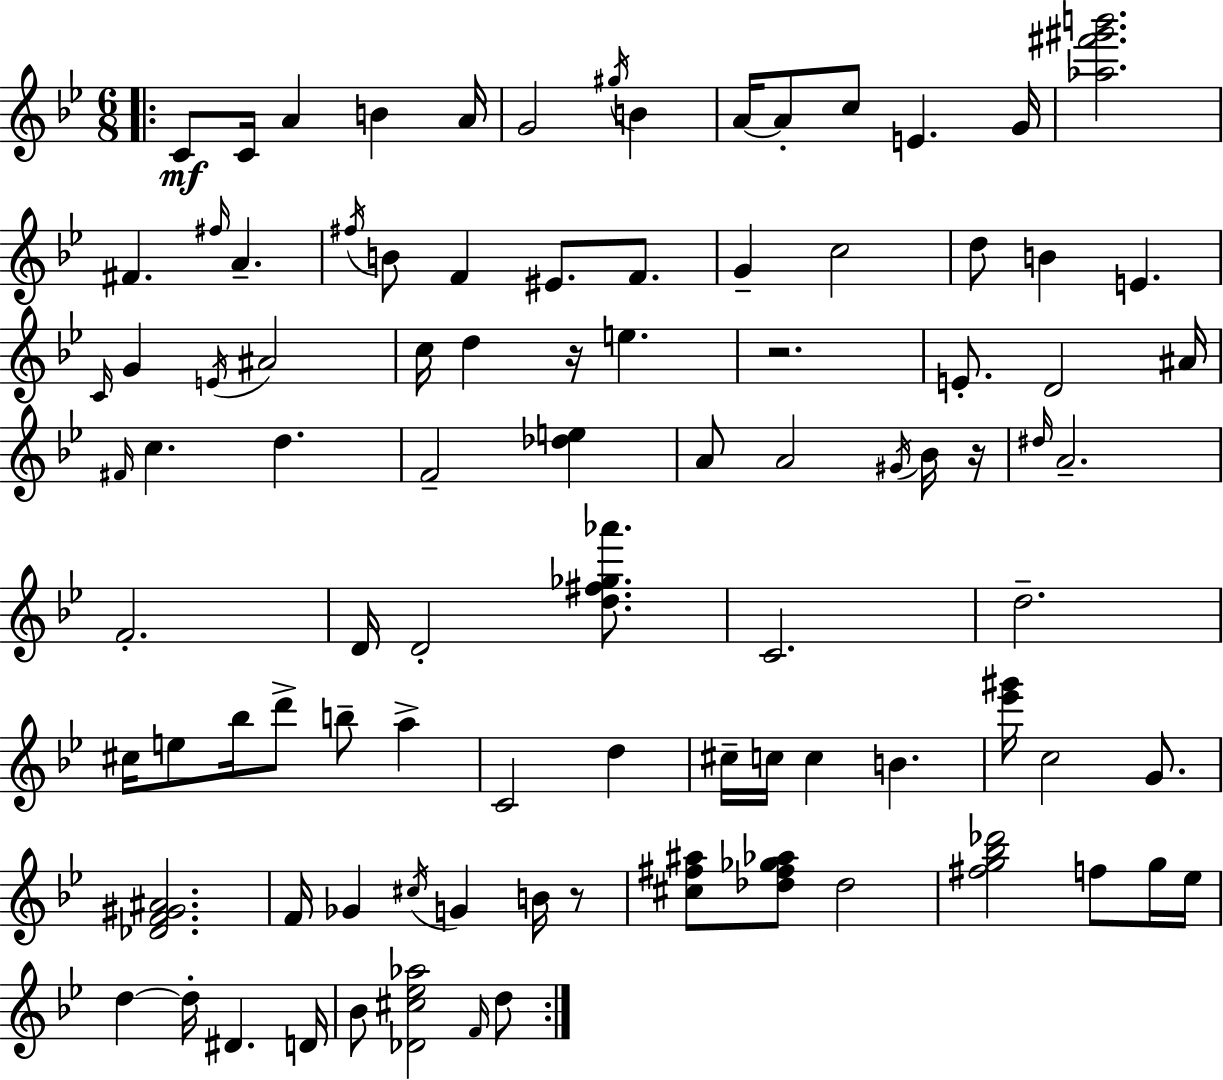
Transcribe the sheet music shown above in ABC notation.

X:1
T:
M:6/8
L:1/8
K:Bb
|: !mf!C C/2 A2 =B2 A/2 | G4 {/^g/2} =B2 | A/2- .A c =E3 G/2 | [_a^f'^g'=b']6 |
^F3 {^f/2} !tenuto!A3 | {/^f/2} =B =F2 ^E3/2 =F3/2 | !tenuto!G2 c4 | d =B2 =E3 |
{C/2} G2 {/=E/2} ^A4 | c/2 d2 z/2 =e3 | z6 | .=E3/2 D4 ^A/2 |
{^F/2} c3 d3 | !tenuto!F4 [_d=e]2 | A A4 {/^G/2} B/2 z/2 | {^d/2} !tenuto!A6 |
.F6 | D/2 .D4 [d^f_g_a']3/2 | C6 | !tenuto!d6 |
^c/2 =e b/2 !accent!d' !tenuto!=b !accent!a2 | C4 d2 | !tenuto!^c/2 =c/2 =c2 =B3 | [e'^g']/2 c4 =G3/2 |
[_DF^G^A]6 | F/2 _G2 {/^c/2} =G2 =B/2 z | [^c^f^a] [_d^f_g_a] _d4 | [^fgb_d']4 =f g/2 e/2 |
d2- .d/2 ^D3 =D/2 | B [_D^ce_a]4 {F/2} =d :|